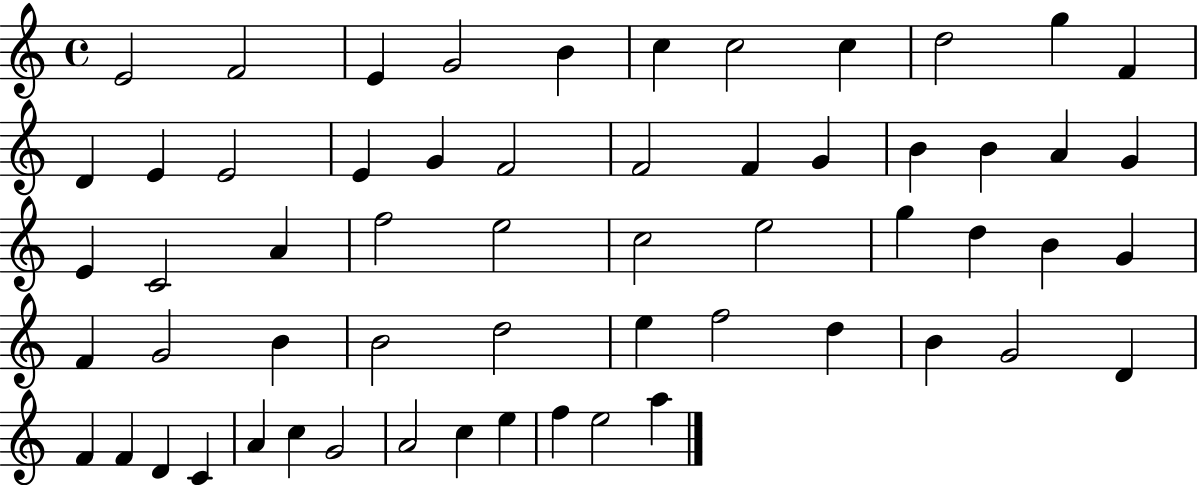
E4/h F4/h E4/q G4/h B4/q C5/q C5/h C5/q D5/h G5/q F4/q D4/q E4/q E4/h E4/q G4/q F4/h F4/h F4/q G4/q B4/q B4/q A4/q G4/q E4/q C4/h A4/q F5/h E5/h C5/h E5/h G5/q D5/q B4/q G4/q F4/q G4/h B4/q B4/h D5/h E5/q F5/h D5/q B4/q G4/h D4/q F4/q F4/q D4/q C4/q A4/q C5/q G4/h A4/h C5/q E5/q F5/q E5/h A5/q